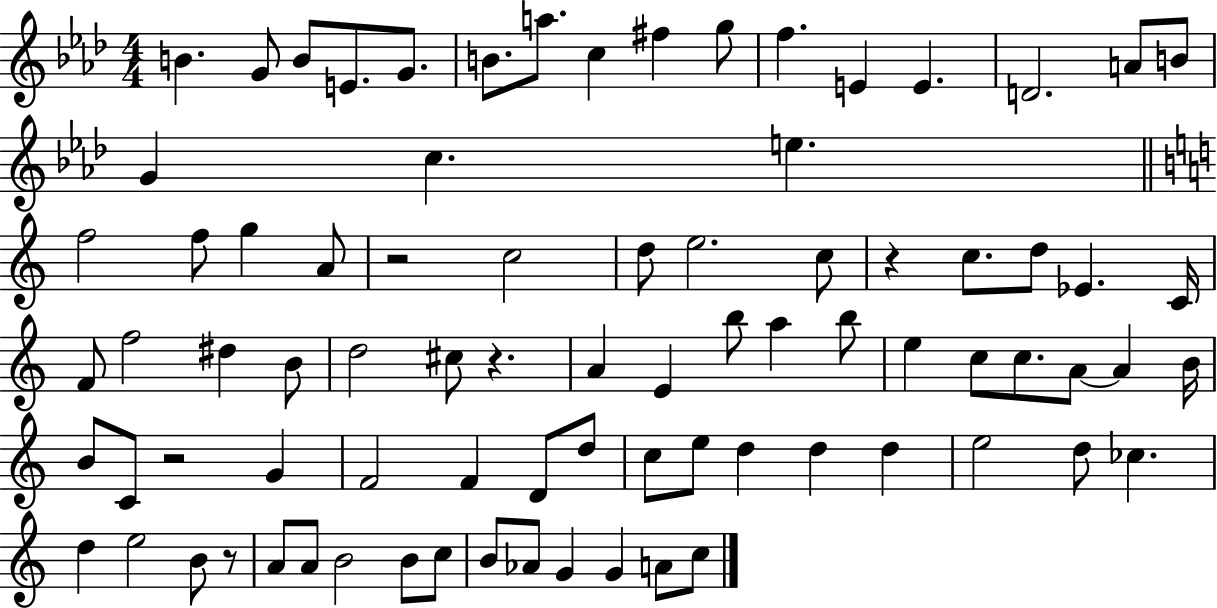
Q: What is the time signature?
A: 4/4